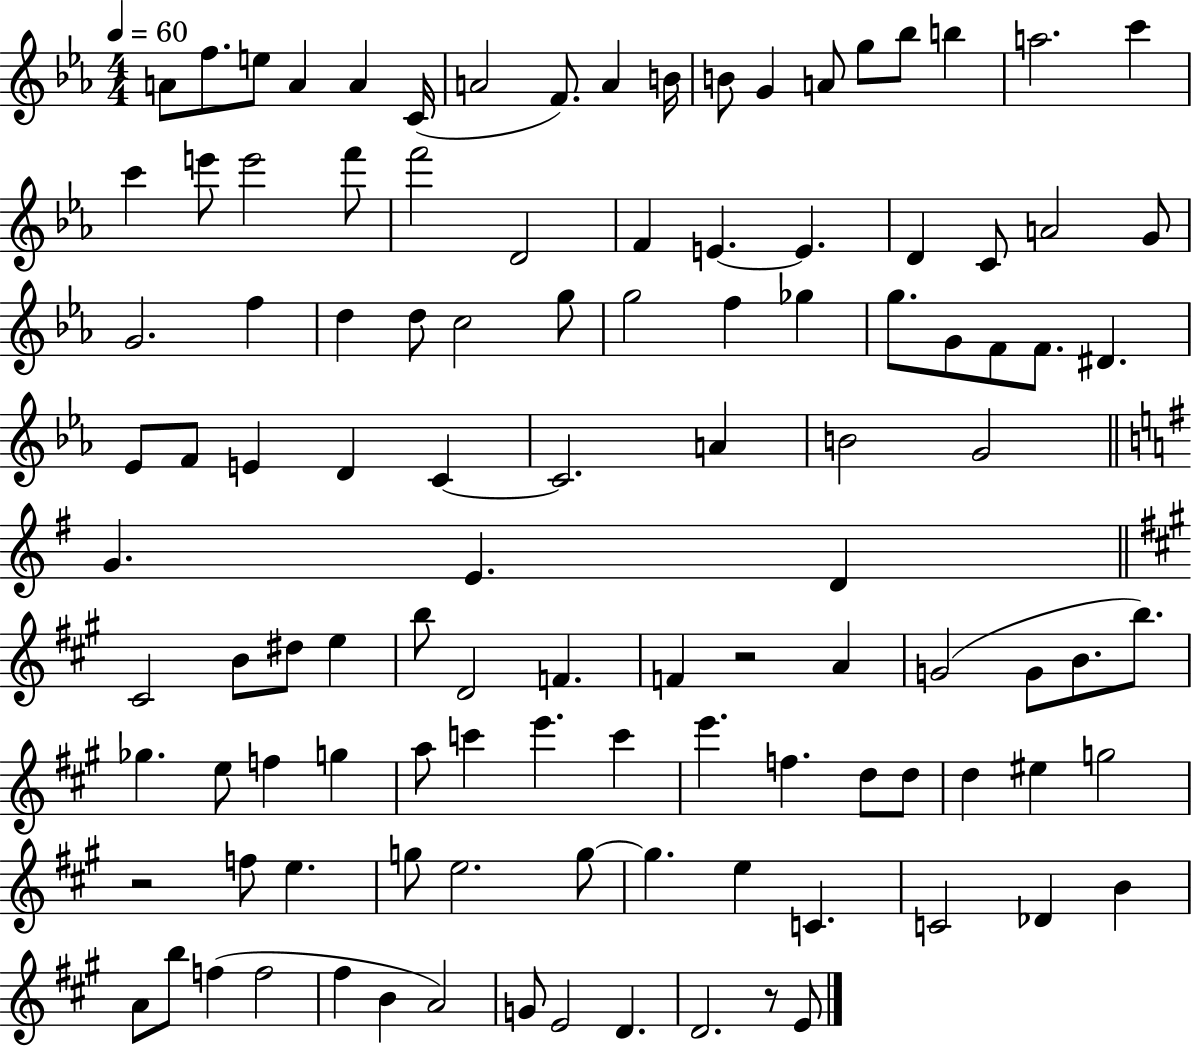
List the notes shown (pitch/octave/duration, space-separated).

A4/e F5/e. E5/e A4/q A4/q C4/s A4/h F4/e. A4/q B4/s B4/e G4/q A4/e G5/e Bb5/e B5/q A5/h. C6/q C6/q E6/e E6/h F6/e F6/h D4/h F4/q E4/q. E4/q. D4/q C4/e A4/h G4/e G4/h. F5/q D5/q D5/e C5/h G5/e G5/h F5/q Gb5/q G5/e. G4/e F4/e F4/e. D#4/q. Eb4/e F4/e E4/q D4/q C4/q C4/h. A4/q B4/h G4/h G4/q. E4/q. D4/q C#4/h B4/e D#5/e E5/q B5/e D4/h F4/q. F4/q R/h A4/q G4/h G4/e B4/e. B5/e. Gb5/q. E5/e F5/q G5/q A5/e C6/q E6/q. C6/q E6/q. F5/q. D5/e D5/e D5/q E#5/q G5/h R/h F5/e E5/q. G5/e E5/h. G5/e G5/q. E5/q C4/q. C4/h Db4/q B4/q A4/e B5/e F5/q F5/h F#5/q B4/q A4/h G4/e E4/h D4/q. D4/h. R/e E4/e